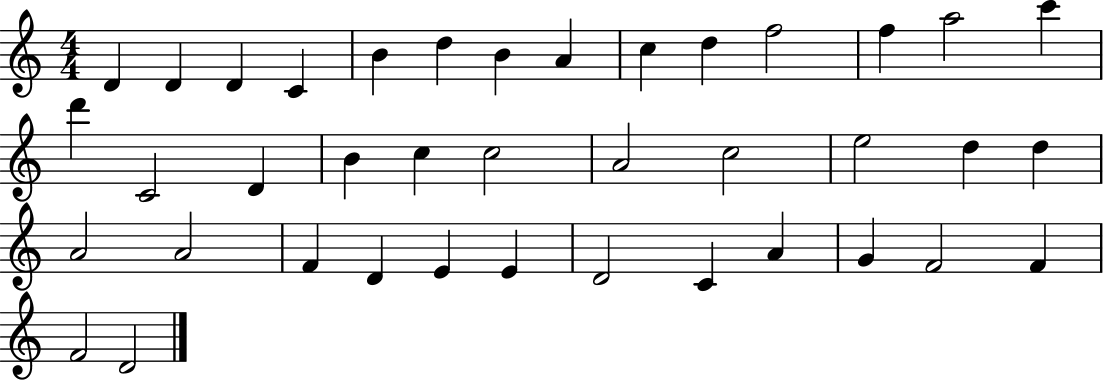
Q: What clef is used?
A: treble